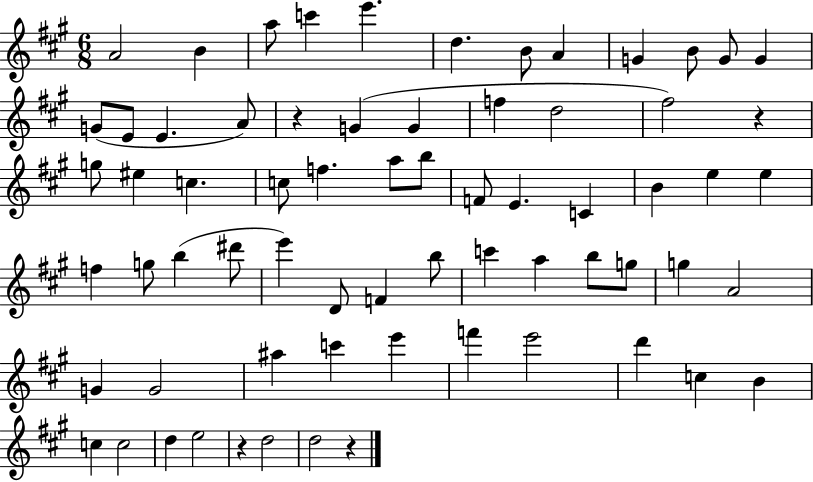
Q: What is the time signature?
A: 6/8